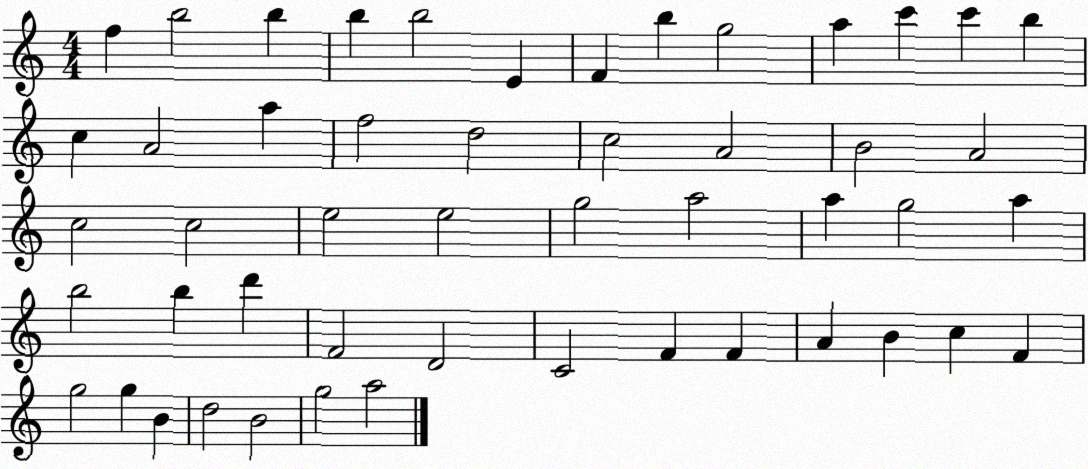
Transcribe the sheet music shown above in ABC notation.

X:1
T:
M:4/4
L:1/8
K:C
f2 b4 b2 | b2 b4 E2 | F2 b2 g4 | a2 c'2 c'2 b2 |
c2 A4 a2 | f4 d4 | c4 A4 | B4 A4 |
c4 c4 | e4 e4 | g4 a4 | a2 g4 a2 |
b4 b2 d'2 | F4 D4 | C4 F2 F2 | A2 B2 c2 F2 |
g4 g2 B2 | d4 B4 | g4 a4 |]